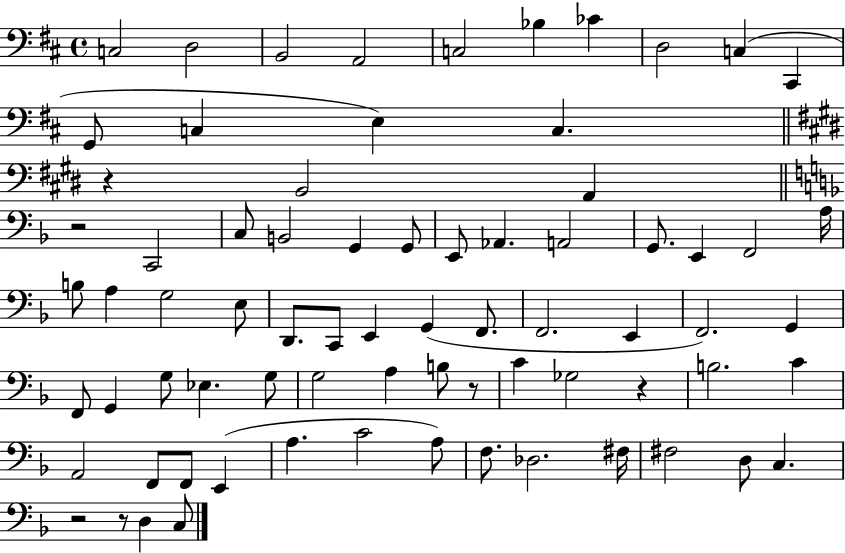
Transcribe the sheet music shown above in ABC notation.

X:1
T:
M:C
L:1/8
K:D clef=bass
=C,4 D,4 | B,,4 A,,4 | =C,4 _B,2 _C2 | D,4 (=C,2 ^C,,2 |
G,, =C,2 E,2) =C,3 ||
K:E clef=bass
z2 B,,4 A,,2 ||
K:Dm clef=bass
z4 C,,4 | C, =B,,4 G,,2 G,, | E,, _A,,3 =A,,4 | G,,3/2 E,,2 F,,4 A,/2 |
=B, A,2 G,4 E, | D,,3/2 C,, E,,2 (G,,2 F,,3/2 | F,,6 E,,2 | F,,6) G,,2 |
F,, G,,2 G, _E,3 G, | G,4 A,2 =B, z | C2 _G,4 z2 | =B,6 C2 |
A,,4 F,, F,, (E,,2 | A,3 C4 A,) | F,3/2 _D,6 ^F,/2 | ^F,4 D, C,3 |
z4 z D,2 C, |]